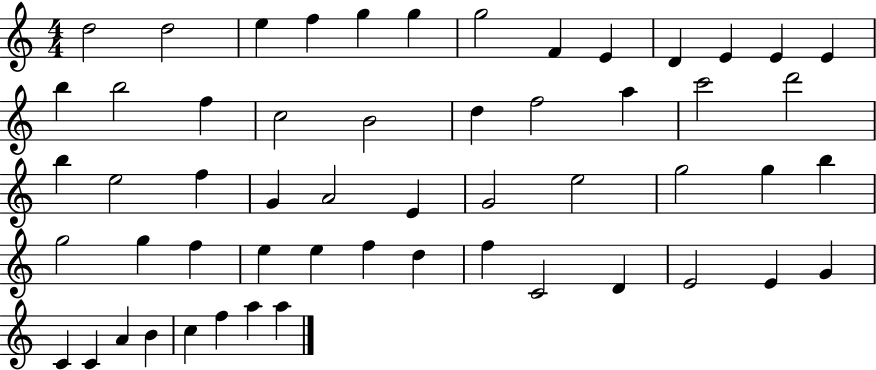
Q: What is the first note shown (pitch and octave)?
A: D5